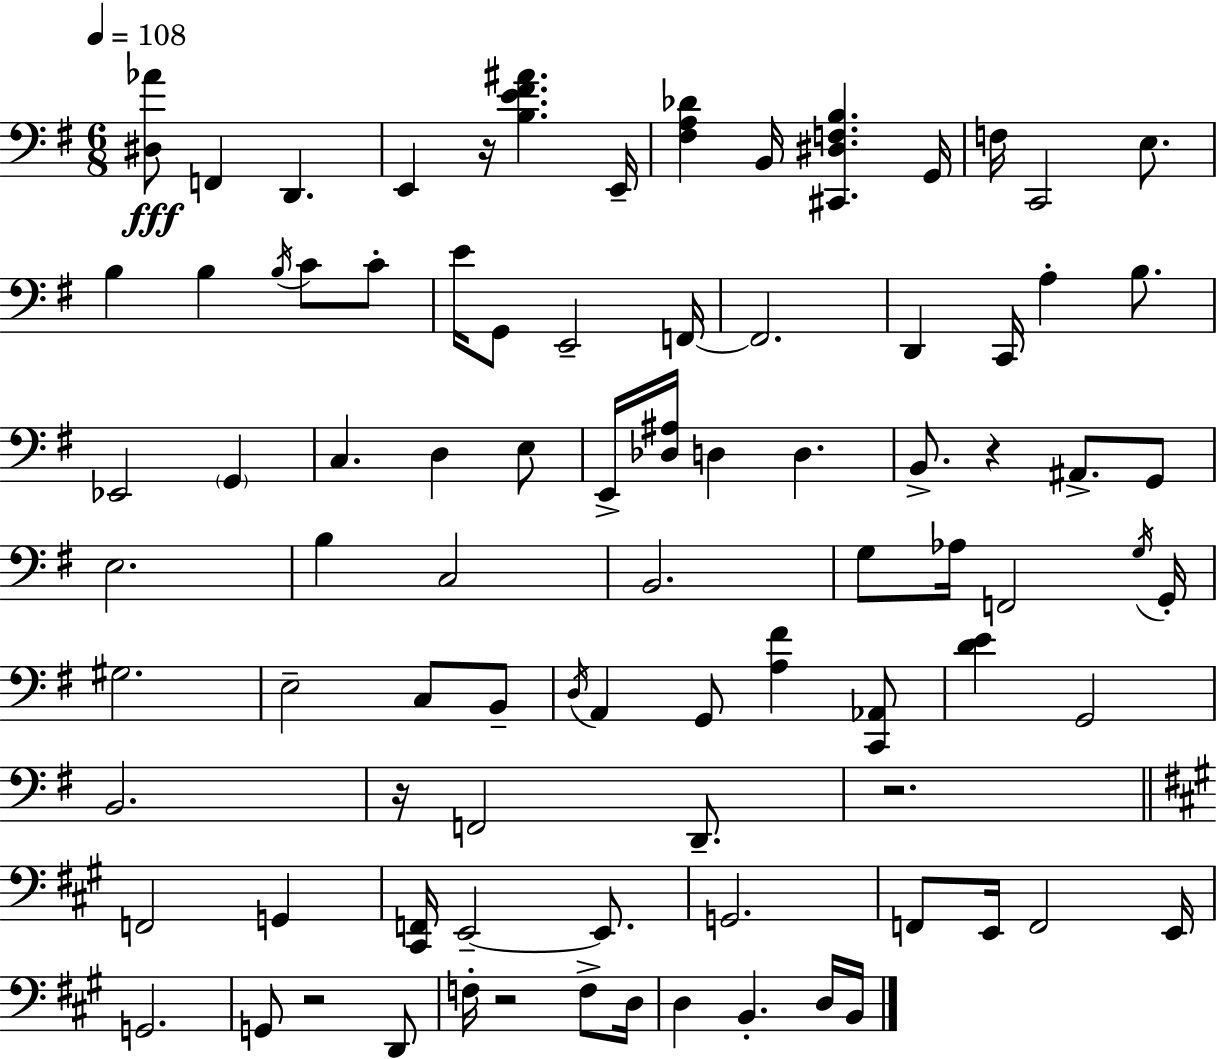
[D#3,Ab4]/e F2/q D2/q. E2/q R/s [B3,E4,F#4,A#4]/q. E2/s [F#3,A3,Db4]/q B2/s [C#2,D#3,F3,B3]/q. G2/s F3/s C2/h E3/e. B3/q B3/q {B3/s} C4/e C4/e E4/s G2/e E2/h F2/s F2/h. D2/q C2/s A3/q B3/e. Eb2/h G2/q C3/q. D3/q E3/e E2/s [Db3,A#3]/s D3/q D3/q. B2/e. R/q A#2/e. G2/e E3/h. B3/q C3/h B2/h. G3/e Ab3/s F2/h {G3/s} G2/s G#3/h. E3/h C3/e B2/e {D3/s} A2/q G2/e [A3,F#4]/q [C2,Ab2]/e [D4,E4]/q G2/h B2/h. R/s F2/h D2/e. R/h. F2/h G2/q [C#2,F2]/s E2/h E2/e. G2/h. F2/e E2/s F2/h E2/s G2/h. G2/e R/h D2/e F3/s R/h F3/e D3/s D3/q B2/q. D3/s B2/s